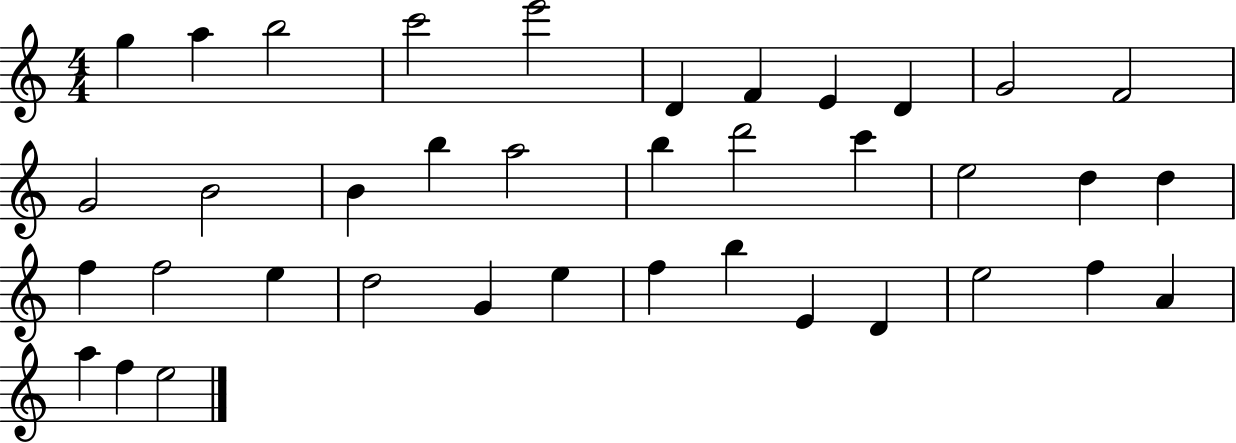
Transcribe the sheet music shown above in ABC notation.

X:1
T:
M:4/4
L:1/8
K:C
g2 a2 b4 | c'4 e'4 | D2 F2 E2 D2 | G4 F4 |
G4 B4 | B2 b2 a4 | b2 d'4 c'2 | e4 d2 d2 |
f2 f4 e2 | d4 G2 e2 | f2 b2 E2 D2 | e4 f2 A2 |
a2 f2 e4 |]